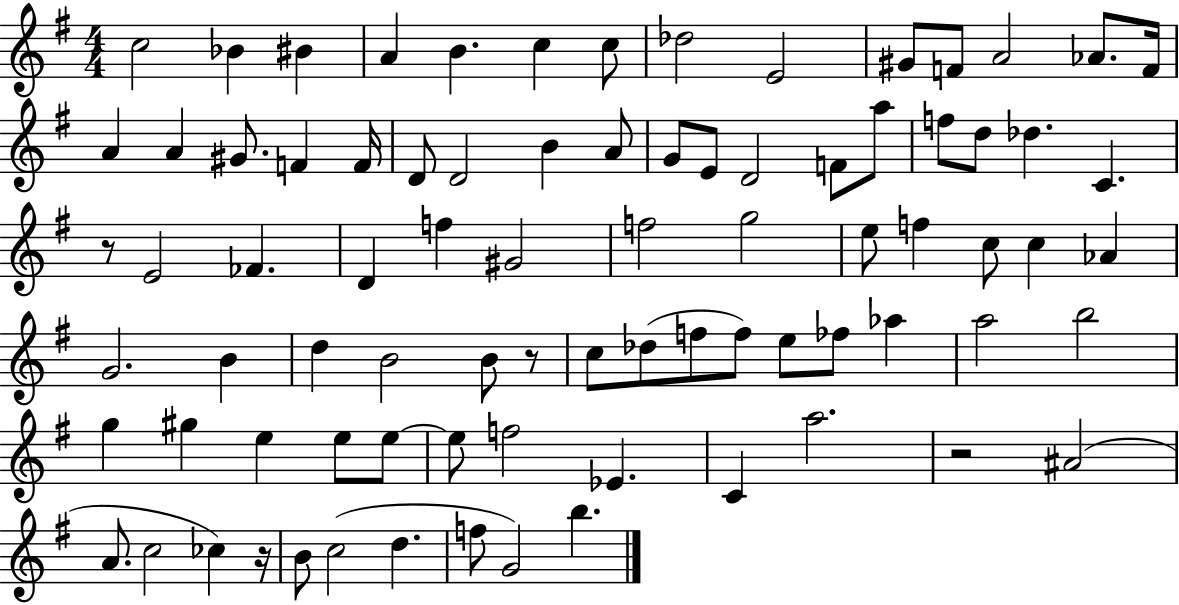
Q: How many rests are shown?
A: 4